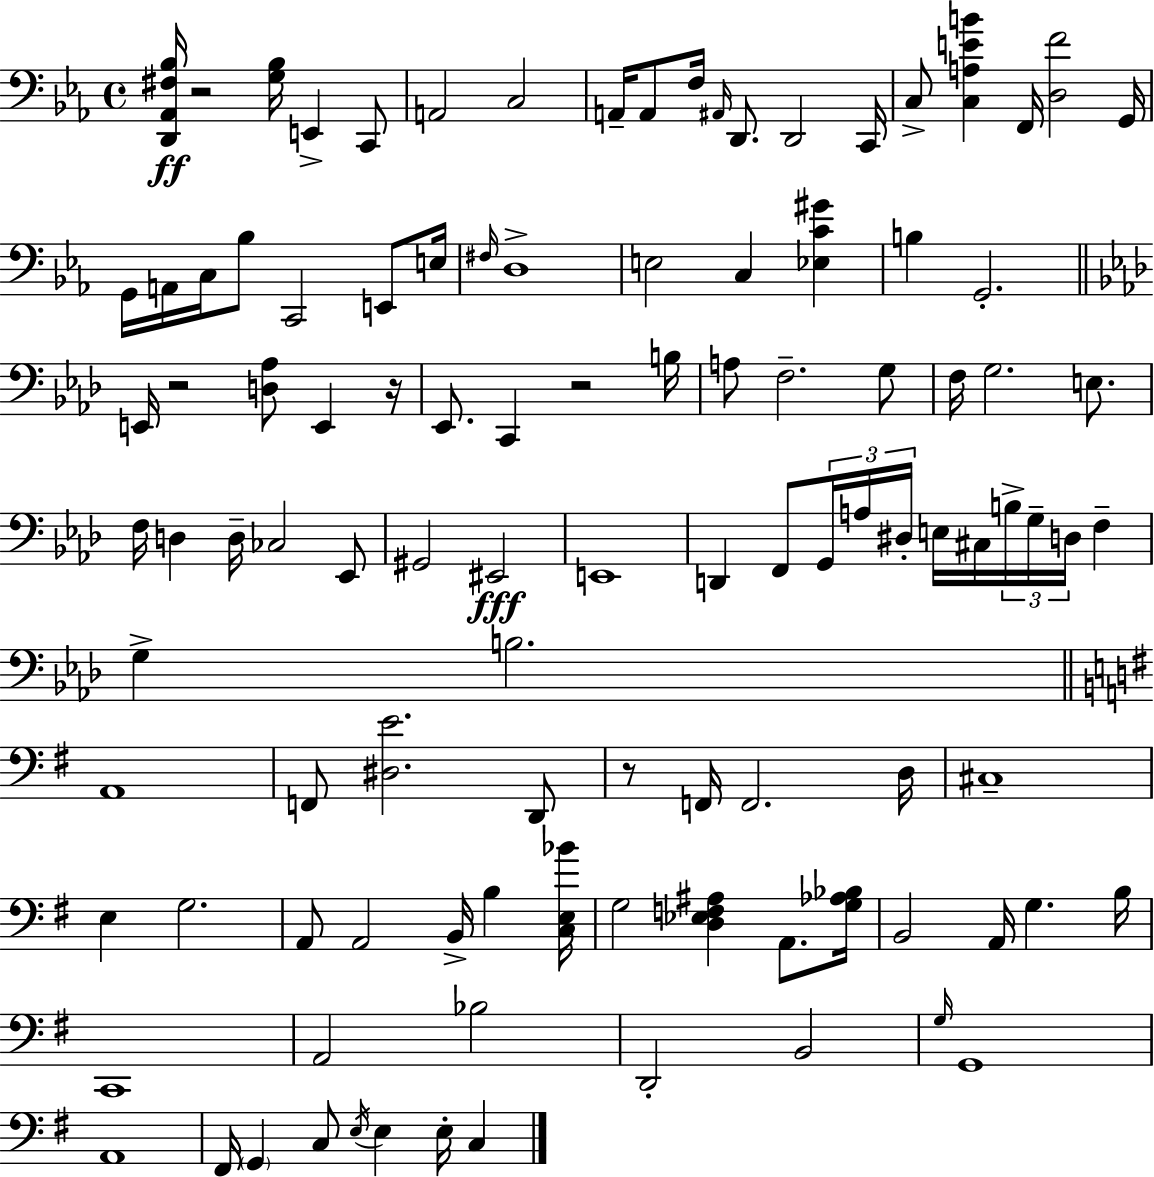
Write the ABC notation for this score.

X:1
T:
M:C
L:1/8
K:Eb clef=bass
!ff![D,,A,,^F,B,]/2 z4 [G,B,]/2 !accent!=E,,2 C,, | =A,,4 C,4 | !tenuto!=A,,/2 =A,, F,/2 {^A,,/2} D,,3/2 D,,4 C,,/2 | !accent!C, [C,=A,=E=B]2 F,,/2 [D,F]4 G,,/2 |
G,,/2 =A,,/2 C,/2 B, C,,4 =E,, =E,/2 | {^F,/2} !accent!D,8 | =E,4 C,2 [_E,C^G]2 | =B,2 .G,,6 ||
K:Ab clef=bass
=E,,/2 z4 [=D,A,] =E,,2 z/2 | E,,3/2 C,,2 z4 =B,/2 | =A, !tenuto!F,6 G, | F,/2 G,6 =E,3/2 |
F,/2 =D,2 !tenuto!=D,/2 _C,4 E,, | ^G,,4 !fff!^E,,4 | =E,,8 | =D,,2 F,, (3G,,/2 =A,/2 .^D,/2 =E,/2 ^C,/2 (3!accent!=B,/2 !tenuto!G,/2 =D,/2 !tenuto!F,2 |
!accent!G,2 =B,6 ||
K:G clef=bass
A,,8 | =F,, [^D,E]6 =D,, | z =F,,/2 =F,,6 D,/2 | !tenuto!^C,8 |
E,2 G,6 | A,, A,,4 !accent!B,,/2 B,2 [C,E,_B]/2 | G,4 [D,_E,=F,^A,]2 =A,,3/2 [G,_A,_B,]/2 | B,,4 A,,/2 G,3 B,/2 |
C,,8 | A,,4 _B,4 | .D,,4 B,,4 | {G,/2} G,,8 |
A,,8 | F,,/2 G,,2 C, {/E,/2} E,2 .E,/2 C,2 |]